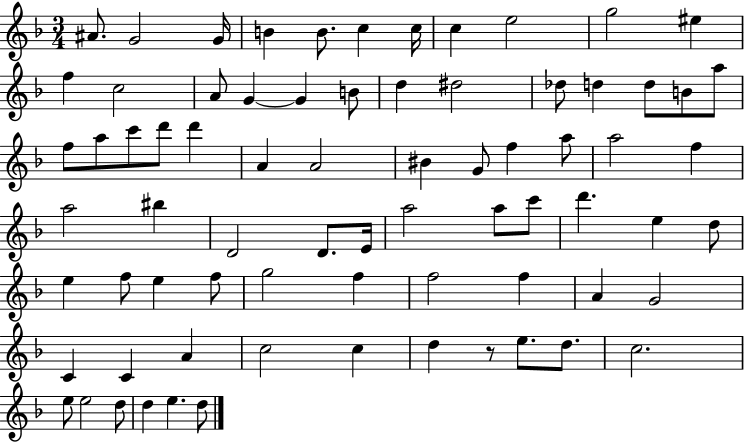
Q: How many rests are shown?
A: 1